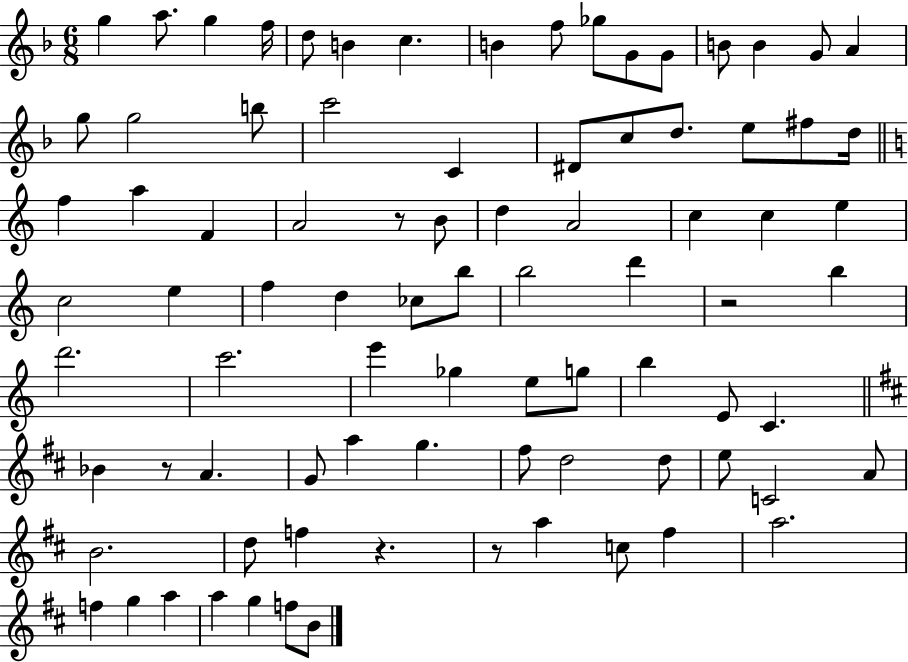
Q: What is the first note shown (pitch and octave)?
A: G5